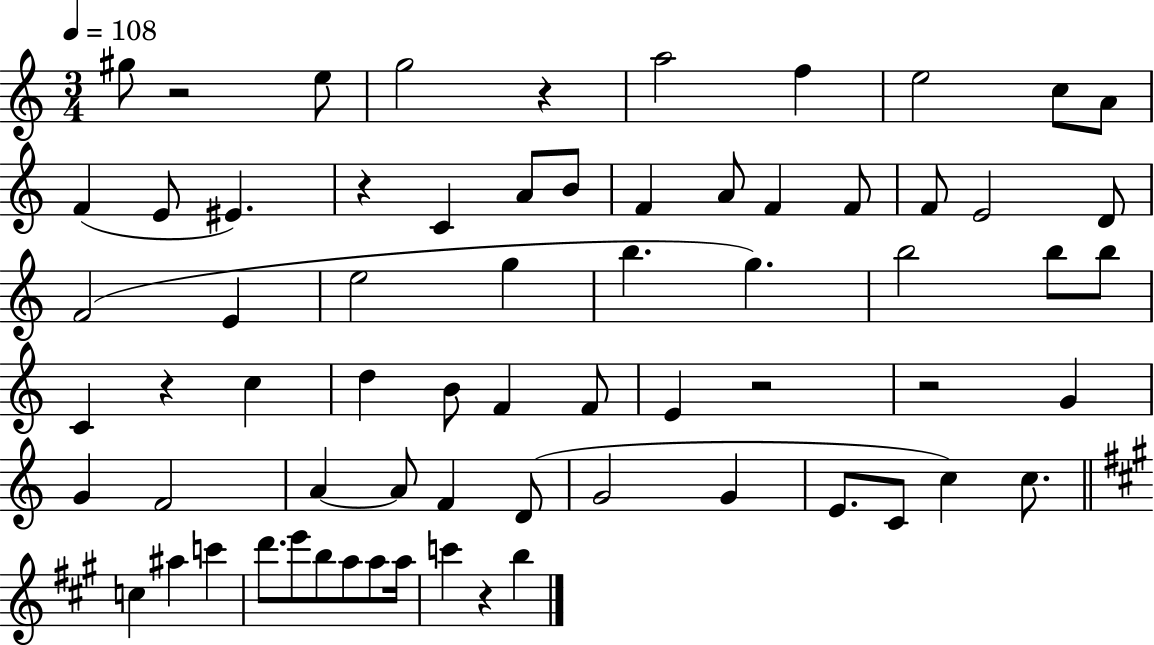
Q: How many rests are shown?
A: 7